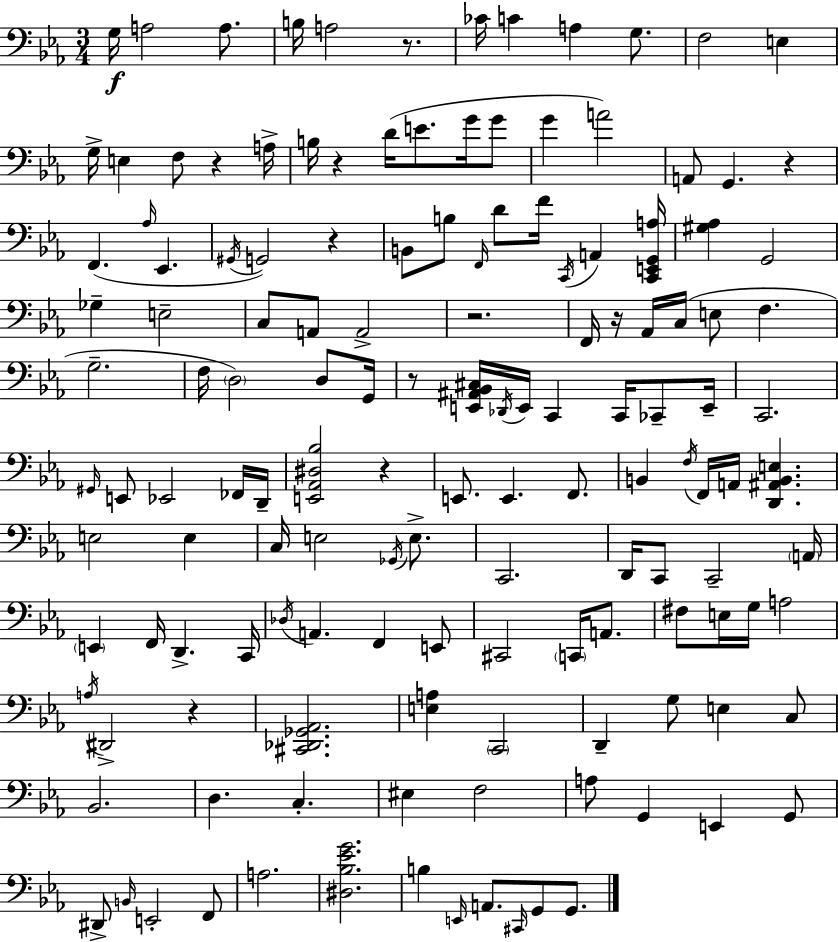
{
  \clef bass
  \numericTimeSignature
  \time 3/4
  \key c \minor
  g16\f a2 a8. | b16 a2 r8. | ces'16 c'4 a4 g8. | f2 e4 | \break g16-> e4 f8 r4 a16-> | b16 r4 d'16( e'8. g'16 g'8 | g'4 a'2) | a,8 g,4. r4 | \break f,4.( \grace { aes16 } ees,4. | \acciaccatura { gis,16 }) g,2 r4 | b,8 b8 \grace { f,16 } d'8 f'16 \acciaccatura { c,16 } a,4 <c, e, g, a>16 | <gis aes>4 g,2 | \break ges4-- e2-- | c8 a,8 a,2-> | r2. | f,16 r16 aes,16 c16( e8 f4. | \break g2.-- | f16 \parenthesize d2) d8 g,16 | r8 <e, ais, bes, cis>16 \acciaccatura { des,16 } e,16 c,4 c,16 ces,8-- e,16-- | c,2. | \break \grace { gis,16 } e,8 ees,2 fes,16 d,16-- | <e, aes, dis bes>2 r4 | e,8. e,4. f,8. | b,4 \acciaccatura { f16 } f,16 a,16 <d, ais, b, e>4. | \break e2 e4 | c16 e2 \acciaccatura { ges,16 } e8.-> | c,2. | d,16 c,8 c,2-- \parenthesize a,16 | \break \parenthesize e,4 f,16 d,4.-> c,16 | \acciaccatura { des16 } a,4. f,4 e,8 | cis,2 \parenthesize c,16 a,8. | fis8 e16 g16 a2 | \break \acciaccatura { a16 } dis,2-> r4 | <cis, des, ges, aes,>2. | <e a>4 \parenthesize c,2 | d,4-- g8 e4 c8 | \break bes,2. | d4. c4.-. | eis4 f2 | a8 g,4 e,4 g,8 | \break dis,8-> \grace { b,16 } e,2-. f,8 | a2. | <dis bes ees' g'>2. | b4 \grace { e,16 } a,8. \grace { cis,16 } g,8 g,8. | \break \bar "|."
}